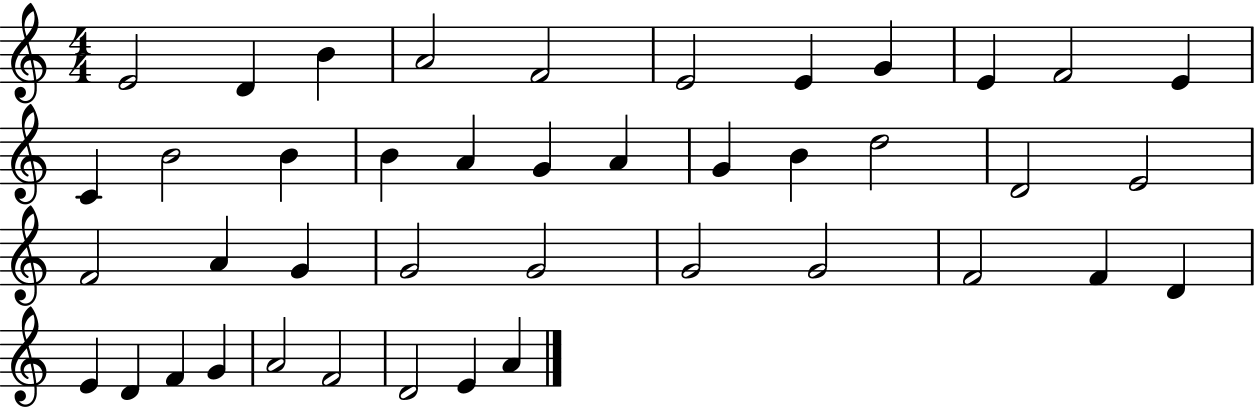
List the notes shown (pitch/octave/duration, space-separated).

E4/h D4/q B4/q A4/h F4/h E4/h E4/q G4/q E4/q F4/h E4/q C4/q B4/h B4/q B4/q A4/q G4/q A4/q G4/q B4/q D5/h D4/h E4/h F4/h A4/q G4/q G4/h G4/h G4/h G4/h F4/h F4/q D4/q E4/q D4/q F4/q G4/q A4/h F4/h D4/h E4/q A4/q